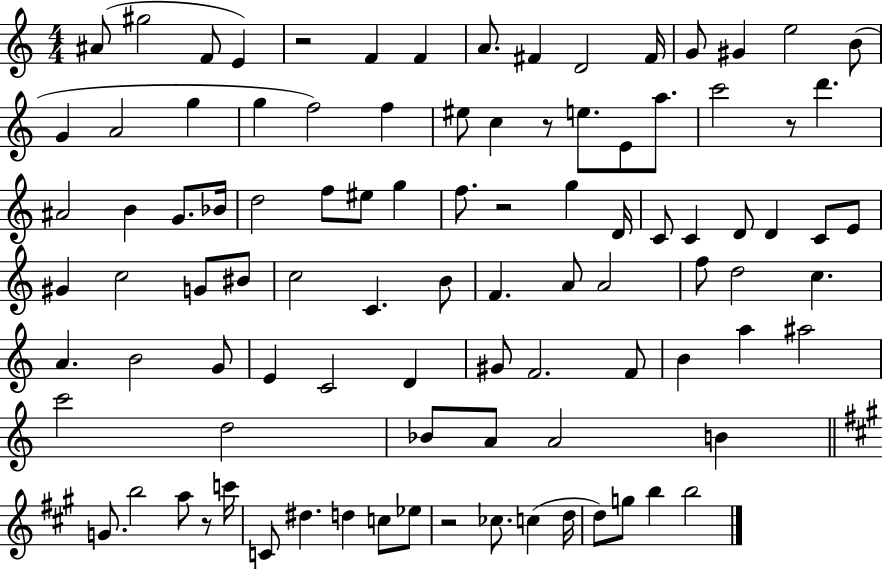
{
  \clef treble
  \numericTimeSignature
  \time 4/4
  \key c \major
  ais'8( gis''2 f'8 e'4) | r2 f'4 f'4 | a'8. fis'4 d'2 fis'16 | g'8 gis'4 e''2 b'8( | \break g'4 a'2 g''4 | g''4 f''2) f''4 | eis''8 c''4 r8 e''8. e'8 a''8. | c'''2 r8 d'''4. | \break ais'2 b'4 g'8. bes'16 | d''2 f''8 eis''8 g''4 | f''8. r2 g''4 d'16 | c'8 c'4 d'8 d'4 c'8 e'8 | \break gis'4 c''2 g'8 bis'8 | c''2 c'4. b'8 | f'4. a'8 a'2 | f''8 d''2 c''4. | \break a'4. b'2 g'8 | e'4 c'2 d'4 | gis'8 f'2. f'8 | b'4 a''4 ais''2 | \break c'''2 d''2 | bes'8 a'8 a'2 b'4 | \bar "||" \break \key a \major g'8. b''2 a''8 r8 c'''16 | c'8 dis''4. d''4 c''8 ees''8 | r2 ces''8. c''4( d''16 | d''8) g''8 b''4 b''2 | \break \bar "|."
}